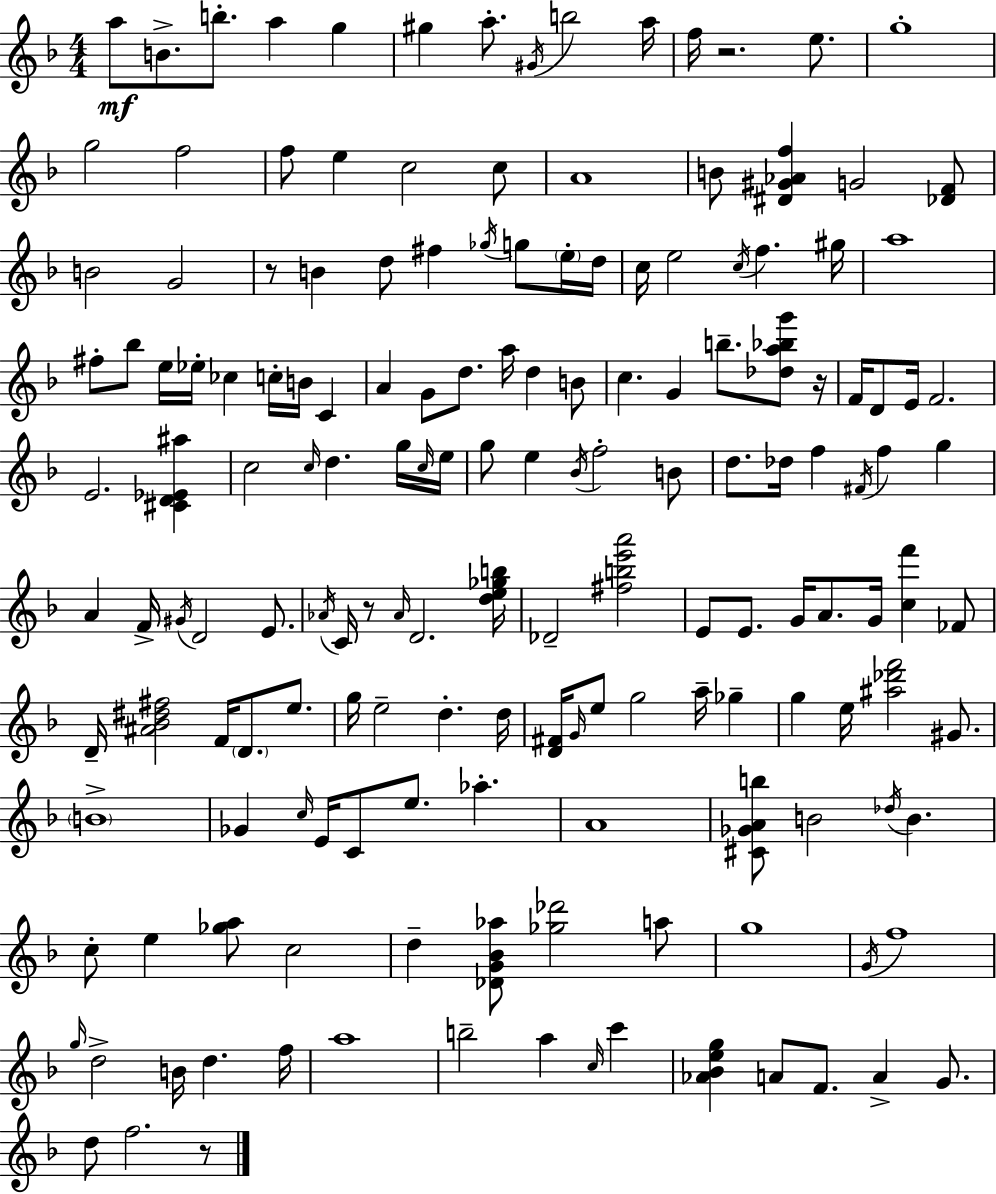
X:1
T:
M:4/4
L:1/8
K:Dm
!mf!a !accent!=B3/2 .=b3/2 a2 g2 | ^g2 .a3/2 {/^G/2} =b4 a/2 | f/2 z6 e3/2 | .g8 |
g4 f4 | f e2 c4 c | A8 | =B [^D^G_Af]2 =G4 [_DF] |
=B4 G4 | z =B2 d ^f2 {/_g/2} =g .e/2 d/2 | c/2 e4 {/c/2} f3 ^g/2 | a8 |
.^f b e/2 ._e/2 _c2 .=c/2 =B/2 =C2 | A2 G d3/2 a/2 d2 =B | c3 G2 !tenuto!=b3/2 [_da_bg'] z/2 | F/2 D E/2 F6 |
E6 [^CD_E^a]2 | c4 {c/2} d3 g/2 {c/2} e/2 | g e2 {/B/2} .f4 =B | d3/2 _d/2 f2 {/^F/2} =f2 g2 |
A2 !accent!F/2 {/^G/2} D4 E3/2 | {/_A/2} C/2 z {_A/2} D6 [de_g=b]/2 | !tenuto!_D4 [^f=be'a']4 | E E3/2 G/2 A3/2 G/2 [cf']2 _F |
!tenuto!D/2 [^AB^d^f]4 =F/2 =D3/2 e3/2 | g/2 !tenuto!e4 .d3 d/2 | [D^F]/2 {G/2} e g4 !tenuto!a/2 !tenuto!_g2 | g2 e/2 [^a_d'f']4 ^G3/2 |
!accent!=B8 | _G2 {c/2} E/2 C e3/2 ._a3 | A8 | [^C_GA=b] =B4 {/_d/2} =B3 |
.c e2 [_ga] c4 | !tenuto!d2 [_DGB_a] [_g_d']4 =a | g8 | {/G/2} f8 |
{g/2} !accent!d4 =B/2 d3 f/2 | a8 | !tenuto!=b4 a2 {c/2} c'2 | [_ABeg]2 =A F3/2 !accent!=A2 G3/2 |
d f6 z |]